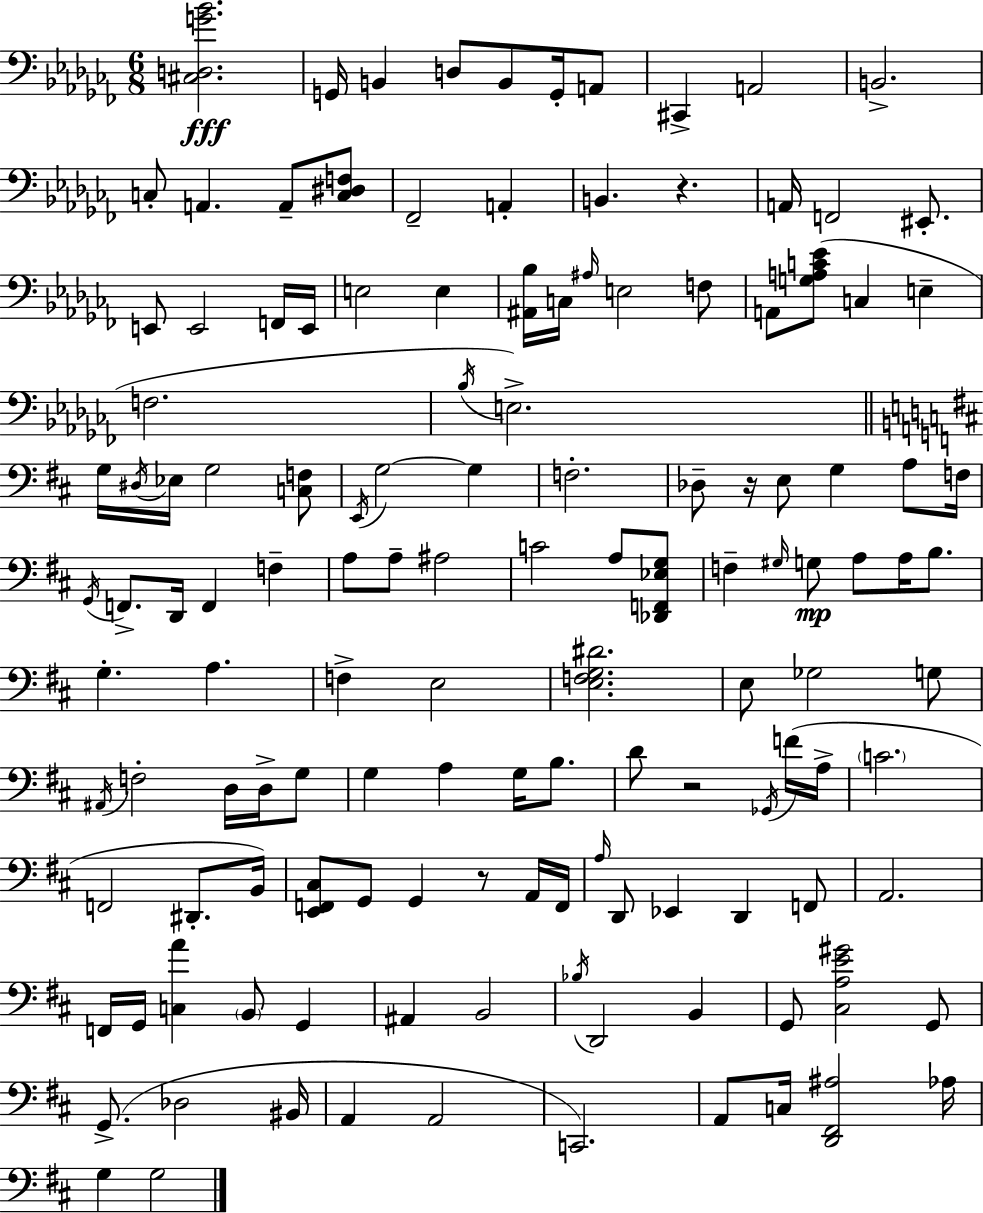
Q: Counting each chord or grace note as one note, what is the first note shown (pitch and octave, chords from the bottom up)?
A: [C#3,D3,G4,Bb4]